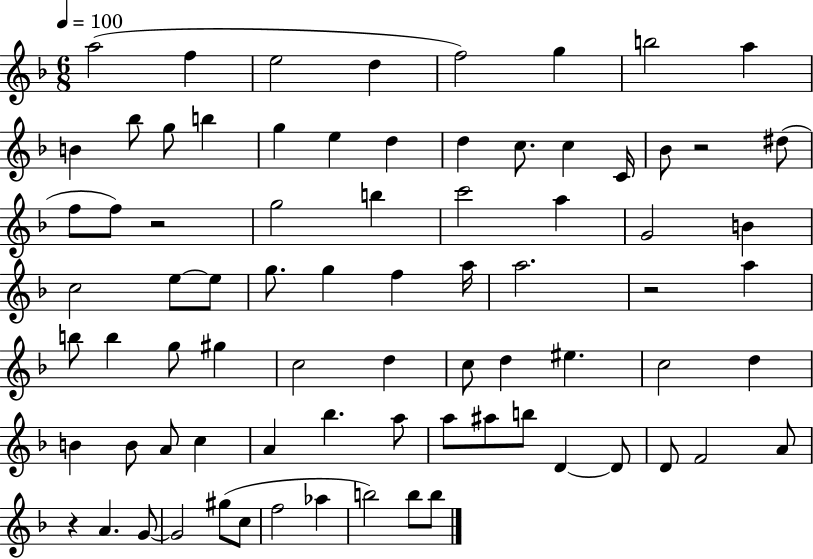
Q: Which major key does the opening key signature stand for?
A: F major